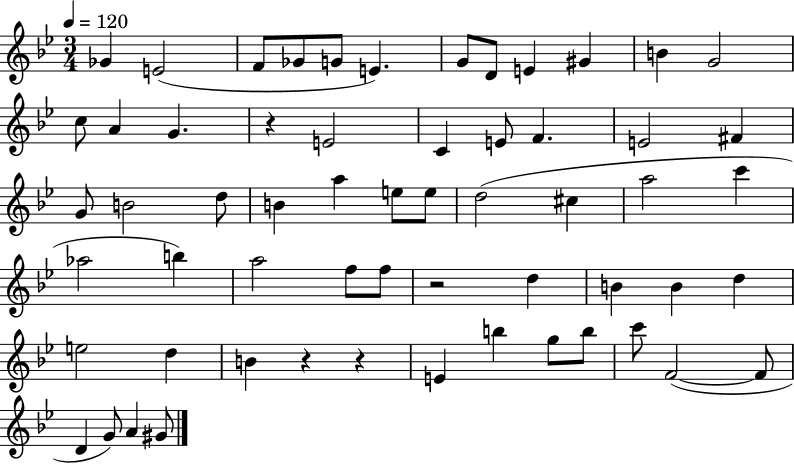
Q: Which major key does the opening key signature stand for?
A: Bb major